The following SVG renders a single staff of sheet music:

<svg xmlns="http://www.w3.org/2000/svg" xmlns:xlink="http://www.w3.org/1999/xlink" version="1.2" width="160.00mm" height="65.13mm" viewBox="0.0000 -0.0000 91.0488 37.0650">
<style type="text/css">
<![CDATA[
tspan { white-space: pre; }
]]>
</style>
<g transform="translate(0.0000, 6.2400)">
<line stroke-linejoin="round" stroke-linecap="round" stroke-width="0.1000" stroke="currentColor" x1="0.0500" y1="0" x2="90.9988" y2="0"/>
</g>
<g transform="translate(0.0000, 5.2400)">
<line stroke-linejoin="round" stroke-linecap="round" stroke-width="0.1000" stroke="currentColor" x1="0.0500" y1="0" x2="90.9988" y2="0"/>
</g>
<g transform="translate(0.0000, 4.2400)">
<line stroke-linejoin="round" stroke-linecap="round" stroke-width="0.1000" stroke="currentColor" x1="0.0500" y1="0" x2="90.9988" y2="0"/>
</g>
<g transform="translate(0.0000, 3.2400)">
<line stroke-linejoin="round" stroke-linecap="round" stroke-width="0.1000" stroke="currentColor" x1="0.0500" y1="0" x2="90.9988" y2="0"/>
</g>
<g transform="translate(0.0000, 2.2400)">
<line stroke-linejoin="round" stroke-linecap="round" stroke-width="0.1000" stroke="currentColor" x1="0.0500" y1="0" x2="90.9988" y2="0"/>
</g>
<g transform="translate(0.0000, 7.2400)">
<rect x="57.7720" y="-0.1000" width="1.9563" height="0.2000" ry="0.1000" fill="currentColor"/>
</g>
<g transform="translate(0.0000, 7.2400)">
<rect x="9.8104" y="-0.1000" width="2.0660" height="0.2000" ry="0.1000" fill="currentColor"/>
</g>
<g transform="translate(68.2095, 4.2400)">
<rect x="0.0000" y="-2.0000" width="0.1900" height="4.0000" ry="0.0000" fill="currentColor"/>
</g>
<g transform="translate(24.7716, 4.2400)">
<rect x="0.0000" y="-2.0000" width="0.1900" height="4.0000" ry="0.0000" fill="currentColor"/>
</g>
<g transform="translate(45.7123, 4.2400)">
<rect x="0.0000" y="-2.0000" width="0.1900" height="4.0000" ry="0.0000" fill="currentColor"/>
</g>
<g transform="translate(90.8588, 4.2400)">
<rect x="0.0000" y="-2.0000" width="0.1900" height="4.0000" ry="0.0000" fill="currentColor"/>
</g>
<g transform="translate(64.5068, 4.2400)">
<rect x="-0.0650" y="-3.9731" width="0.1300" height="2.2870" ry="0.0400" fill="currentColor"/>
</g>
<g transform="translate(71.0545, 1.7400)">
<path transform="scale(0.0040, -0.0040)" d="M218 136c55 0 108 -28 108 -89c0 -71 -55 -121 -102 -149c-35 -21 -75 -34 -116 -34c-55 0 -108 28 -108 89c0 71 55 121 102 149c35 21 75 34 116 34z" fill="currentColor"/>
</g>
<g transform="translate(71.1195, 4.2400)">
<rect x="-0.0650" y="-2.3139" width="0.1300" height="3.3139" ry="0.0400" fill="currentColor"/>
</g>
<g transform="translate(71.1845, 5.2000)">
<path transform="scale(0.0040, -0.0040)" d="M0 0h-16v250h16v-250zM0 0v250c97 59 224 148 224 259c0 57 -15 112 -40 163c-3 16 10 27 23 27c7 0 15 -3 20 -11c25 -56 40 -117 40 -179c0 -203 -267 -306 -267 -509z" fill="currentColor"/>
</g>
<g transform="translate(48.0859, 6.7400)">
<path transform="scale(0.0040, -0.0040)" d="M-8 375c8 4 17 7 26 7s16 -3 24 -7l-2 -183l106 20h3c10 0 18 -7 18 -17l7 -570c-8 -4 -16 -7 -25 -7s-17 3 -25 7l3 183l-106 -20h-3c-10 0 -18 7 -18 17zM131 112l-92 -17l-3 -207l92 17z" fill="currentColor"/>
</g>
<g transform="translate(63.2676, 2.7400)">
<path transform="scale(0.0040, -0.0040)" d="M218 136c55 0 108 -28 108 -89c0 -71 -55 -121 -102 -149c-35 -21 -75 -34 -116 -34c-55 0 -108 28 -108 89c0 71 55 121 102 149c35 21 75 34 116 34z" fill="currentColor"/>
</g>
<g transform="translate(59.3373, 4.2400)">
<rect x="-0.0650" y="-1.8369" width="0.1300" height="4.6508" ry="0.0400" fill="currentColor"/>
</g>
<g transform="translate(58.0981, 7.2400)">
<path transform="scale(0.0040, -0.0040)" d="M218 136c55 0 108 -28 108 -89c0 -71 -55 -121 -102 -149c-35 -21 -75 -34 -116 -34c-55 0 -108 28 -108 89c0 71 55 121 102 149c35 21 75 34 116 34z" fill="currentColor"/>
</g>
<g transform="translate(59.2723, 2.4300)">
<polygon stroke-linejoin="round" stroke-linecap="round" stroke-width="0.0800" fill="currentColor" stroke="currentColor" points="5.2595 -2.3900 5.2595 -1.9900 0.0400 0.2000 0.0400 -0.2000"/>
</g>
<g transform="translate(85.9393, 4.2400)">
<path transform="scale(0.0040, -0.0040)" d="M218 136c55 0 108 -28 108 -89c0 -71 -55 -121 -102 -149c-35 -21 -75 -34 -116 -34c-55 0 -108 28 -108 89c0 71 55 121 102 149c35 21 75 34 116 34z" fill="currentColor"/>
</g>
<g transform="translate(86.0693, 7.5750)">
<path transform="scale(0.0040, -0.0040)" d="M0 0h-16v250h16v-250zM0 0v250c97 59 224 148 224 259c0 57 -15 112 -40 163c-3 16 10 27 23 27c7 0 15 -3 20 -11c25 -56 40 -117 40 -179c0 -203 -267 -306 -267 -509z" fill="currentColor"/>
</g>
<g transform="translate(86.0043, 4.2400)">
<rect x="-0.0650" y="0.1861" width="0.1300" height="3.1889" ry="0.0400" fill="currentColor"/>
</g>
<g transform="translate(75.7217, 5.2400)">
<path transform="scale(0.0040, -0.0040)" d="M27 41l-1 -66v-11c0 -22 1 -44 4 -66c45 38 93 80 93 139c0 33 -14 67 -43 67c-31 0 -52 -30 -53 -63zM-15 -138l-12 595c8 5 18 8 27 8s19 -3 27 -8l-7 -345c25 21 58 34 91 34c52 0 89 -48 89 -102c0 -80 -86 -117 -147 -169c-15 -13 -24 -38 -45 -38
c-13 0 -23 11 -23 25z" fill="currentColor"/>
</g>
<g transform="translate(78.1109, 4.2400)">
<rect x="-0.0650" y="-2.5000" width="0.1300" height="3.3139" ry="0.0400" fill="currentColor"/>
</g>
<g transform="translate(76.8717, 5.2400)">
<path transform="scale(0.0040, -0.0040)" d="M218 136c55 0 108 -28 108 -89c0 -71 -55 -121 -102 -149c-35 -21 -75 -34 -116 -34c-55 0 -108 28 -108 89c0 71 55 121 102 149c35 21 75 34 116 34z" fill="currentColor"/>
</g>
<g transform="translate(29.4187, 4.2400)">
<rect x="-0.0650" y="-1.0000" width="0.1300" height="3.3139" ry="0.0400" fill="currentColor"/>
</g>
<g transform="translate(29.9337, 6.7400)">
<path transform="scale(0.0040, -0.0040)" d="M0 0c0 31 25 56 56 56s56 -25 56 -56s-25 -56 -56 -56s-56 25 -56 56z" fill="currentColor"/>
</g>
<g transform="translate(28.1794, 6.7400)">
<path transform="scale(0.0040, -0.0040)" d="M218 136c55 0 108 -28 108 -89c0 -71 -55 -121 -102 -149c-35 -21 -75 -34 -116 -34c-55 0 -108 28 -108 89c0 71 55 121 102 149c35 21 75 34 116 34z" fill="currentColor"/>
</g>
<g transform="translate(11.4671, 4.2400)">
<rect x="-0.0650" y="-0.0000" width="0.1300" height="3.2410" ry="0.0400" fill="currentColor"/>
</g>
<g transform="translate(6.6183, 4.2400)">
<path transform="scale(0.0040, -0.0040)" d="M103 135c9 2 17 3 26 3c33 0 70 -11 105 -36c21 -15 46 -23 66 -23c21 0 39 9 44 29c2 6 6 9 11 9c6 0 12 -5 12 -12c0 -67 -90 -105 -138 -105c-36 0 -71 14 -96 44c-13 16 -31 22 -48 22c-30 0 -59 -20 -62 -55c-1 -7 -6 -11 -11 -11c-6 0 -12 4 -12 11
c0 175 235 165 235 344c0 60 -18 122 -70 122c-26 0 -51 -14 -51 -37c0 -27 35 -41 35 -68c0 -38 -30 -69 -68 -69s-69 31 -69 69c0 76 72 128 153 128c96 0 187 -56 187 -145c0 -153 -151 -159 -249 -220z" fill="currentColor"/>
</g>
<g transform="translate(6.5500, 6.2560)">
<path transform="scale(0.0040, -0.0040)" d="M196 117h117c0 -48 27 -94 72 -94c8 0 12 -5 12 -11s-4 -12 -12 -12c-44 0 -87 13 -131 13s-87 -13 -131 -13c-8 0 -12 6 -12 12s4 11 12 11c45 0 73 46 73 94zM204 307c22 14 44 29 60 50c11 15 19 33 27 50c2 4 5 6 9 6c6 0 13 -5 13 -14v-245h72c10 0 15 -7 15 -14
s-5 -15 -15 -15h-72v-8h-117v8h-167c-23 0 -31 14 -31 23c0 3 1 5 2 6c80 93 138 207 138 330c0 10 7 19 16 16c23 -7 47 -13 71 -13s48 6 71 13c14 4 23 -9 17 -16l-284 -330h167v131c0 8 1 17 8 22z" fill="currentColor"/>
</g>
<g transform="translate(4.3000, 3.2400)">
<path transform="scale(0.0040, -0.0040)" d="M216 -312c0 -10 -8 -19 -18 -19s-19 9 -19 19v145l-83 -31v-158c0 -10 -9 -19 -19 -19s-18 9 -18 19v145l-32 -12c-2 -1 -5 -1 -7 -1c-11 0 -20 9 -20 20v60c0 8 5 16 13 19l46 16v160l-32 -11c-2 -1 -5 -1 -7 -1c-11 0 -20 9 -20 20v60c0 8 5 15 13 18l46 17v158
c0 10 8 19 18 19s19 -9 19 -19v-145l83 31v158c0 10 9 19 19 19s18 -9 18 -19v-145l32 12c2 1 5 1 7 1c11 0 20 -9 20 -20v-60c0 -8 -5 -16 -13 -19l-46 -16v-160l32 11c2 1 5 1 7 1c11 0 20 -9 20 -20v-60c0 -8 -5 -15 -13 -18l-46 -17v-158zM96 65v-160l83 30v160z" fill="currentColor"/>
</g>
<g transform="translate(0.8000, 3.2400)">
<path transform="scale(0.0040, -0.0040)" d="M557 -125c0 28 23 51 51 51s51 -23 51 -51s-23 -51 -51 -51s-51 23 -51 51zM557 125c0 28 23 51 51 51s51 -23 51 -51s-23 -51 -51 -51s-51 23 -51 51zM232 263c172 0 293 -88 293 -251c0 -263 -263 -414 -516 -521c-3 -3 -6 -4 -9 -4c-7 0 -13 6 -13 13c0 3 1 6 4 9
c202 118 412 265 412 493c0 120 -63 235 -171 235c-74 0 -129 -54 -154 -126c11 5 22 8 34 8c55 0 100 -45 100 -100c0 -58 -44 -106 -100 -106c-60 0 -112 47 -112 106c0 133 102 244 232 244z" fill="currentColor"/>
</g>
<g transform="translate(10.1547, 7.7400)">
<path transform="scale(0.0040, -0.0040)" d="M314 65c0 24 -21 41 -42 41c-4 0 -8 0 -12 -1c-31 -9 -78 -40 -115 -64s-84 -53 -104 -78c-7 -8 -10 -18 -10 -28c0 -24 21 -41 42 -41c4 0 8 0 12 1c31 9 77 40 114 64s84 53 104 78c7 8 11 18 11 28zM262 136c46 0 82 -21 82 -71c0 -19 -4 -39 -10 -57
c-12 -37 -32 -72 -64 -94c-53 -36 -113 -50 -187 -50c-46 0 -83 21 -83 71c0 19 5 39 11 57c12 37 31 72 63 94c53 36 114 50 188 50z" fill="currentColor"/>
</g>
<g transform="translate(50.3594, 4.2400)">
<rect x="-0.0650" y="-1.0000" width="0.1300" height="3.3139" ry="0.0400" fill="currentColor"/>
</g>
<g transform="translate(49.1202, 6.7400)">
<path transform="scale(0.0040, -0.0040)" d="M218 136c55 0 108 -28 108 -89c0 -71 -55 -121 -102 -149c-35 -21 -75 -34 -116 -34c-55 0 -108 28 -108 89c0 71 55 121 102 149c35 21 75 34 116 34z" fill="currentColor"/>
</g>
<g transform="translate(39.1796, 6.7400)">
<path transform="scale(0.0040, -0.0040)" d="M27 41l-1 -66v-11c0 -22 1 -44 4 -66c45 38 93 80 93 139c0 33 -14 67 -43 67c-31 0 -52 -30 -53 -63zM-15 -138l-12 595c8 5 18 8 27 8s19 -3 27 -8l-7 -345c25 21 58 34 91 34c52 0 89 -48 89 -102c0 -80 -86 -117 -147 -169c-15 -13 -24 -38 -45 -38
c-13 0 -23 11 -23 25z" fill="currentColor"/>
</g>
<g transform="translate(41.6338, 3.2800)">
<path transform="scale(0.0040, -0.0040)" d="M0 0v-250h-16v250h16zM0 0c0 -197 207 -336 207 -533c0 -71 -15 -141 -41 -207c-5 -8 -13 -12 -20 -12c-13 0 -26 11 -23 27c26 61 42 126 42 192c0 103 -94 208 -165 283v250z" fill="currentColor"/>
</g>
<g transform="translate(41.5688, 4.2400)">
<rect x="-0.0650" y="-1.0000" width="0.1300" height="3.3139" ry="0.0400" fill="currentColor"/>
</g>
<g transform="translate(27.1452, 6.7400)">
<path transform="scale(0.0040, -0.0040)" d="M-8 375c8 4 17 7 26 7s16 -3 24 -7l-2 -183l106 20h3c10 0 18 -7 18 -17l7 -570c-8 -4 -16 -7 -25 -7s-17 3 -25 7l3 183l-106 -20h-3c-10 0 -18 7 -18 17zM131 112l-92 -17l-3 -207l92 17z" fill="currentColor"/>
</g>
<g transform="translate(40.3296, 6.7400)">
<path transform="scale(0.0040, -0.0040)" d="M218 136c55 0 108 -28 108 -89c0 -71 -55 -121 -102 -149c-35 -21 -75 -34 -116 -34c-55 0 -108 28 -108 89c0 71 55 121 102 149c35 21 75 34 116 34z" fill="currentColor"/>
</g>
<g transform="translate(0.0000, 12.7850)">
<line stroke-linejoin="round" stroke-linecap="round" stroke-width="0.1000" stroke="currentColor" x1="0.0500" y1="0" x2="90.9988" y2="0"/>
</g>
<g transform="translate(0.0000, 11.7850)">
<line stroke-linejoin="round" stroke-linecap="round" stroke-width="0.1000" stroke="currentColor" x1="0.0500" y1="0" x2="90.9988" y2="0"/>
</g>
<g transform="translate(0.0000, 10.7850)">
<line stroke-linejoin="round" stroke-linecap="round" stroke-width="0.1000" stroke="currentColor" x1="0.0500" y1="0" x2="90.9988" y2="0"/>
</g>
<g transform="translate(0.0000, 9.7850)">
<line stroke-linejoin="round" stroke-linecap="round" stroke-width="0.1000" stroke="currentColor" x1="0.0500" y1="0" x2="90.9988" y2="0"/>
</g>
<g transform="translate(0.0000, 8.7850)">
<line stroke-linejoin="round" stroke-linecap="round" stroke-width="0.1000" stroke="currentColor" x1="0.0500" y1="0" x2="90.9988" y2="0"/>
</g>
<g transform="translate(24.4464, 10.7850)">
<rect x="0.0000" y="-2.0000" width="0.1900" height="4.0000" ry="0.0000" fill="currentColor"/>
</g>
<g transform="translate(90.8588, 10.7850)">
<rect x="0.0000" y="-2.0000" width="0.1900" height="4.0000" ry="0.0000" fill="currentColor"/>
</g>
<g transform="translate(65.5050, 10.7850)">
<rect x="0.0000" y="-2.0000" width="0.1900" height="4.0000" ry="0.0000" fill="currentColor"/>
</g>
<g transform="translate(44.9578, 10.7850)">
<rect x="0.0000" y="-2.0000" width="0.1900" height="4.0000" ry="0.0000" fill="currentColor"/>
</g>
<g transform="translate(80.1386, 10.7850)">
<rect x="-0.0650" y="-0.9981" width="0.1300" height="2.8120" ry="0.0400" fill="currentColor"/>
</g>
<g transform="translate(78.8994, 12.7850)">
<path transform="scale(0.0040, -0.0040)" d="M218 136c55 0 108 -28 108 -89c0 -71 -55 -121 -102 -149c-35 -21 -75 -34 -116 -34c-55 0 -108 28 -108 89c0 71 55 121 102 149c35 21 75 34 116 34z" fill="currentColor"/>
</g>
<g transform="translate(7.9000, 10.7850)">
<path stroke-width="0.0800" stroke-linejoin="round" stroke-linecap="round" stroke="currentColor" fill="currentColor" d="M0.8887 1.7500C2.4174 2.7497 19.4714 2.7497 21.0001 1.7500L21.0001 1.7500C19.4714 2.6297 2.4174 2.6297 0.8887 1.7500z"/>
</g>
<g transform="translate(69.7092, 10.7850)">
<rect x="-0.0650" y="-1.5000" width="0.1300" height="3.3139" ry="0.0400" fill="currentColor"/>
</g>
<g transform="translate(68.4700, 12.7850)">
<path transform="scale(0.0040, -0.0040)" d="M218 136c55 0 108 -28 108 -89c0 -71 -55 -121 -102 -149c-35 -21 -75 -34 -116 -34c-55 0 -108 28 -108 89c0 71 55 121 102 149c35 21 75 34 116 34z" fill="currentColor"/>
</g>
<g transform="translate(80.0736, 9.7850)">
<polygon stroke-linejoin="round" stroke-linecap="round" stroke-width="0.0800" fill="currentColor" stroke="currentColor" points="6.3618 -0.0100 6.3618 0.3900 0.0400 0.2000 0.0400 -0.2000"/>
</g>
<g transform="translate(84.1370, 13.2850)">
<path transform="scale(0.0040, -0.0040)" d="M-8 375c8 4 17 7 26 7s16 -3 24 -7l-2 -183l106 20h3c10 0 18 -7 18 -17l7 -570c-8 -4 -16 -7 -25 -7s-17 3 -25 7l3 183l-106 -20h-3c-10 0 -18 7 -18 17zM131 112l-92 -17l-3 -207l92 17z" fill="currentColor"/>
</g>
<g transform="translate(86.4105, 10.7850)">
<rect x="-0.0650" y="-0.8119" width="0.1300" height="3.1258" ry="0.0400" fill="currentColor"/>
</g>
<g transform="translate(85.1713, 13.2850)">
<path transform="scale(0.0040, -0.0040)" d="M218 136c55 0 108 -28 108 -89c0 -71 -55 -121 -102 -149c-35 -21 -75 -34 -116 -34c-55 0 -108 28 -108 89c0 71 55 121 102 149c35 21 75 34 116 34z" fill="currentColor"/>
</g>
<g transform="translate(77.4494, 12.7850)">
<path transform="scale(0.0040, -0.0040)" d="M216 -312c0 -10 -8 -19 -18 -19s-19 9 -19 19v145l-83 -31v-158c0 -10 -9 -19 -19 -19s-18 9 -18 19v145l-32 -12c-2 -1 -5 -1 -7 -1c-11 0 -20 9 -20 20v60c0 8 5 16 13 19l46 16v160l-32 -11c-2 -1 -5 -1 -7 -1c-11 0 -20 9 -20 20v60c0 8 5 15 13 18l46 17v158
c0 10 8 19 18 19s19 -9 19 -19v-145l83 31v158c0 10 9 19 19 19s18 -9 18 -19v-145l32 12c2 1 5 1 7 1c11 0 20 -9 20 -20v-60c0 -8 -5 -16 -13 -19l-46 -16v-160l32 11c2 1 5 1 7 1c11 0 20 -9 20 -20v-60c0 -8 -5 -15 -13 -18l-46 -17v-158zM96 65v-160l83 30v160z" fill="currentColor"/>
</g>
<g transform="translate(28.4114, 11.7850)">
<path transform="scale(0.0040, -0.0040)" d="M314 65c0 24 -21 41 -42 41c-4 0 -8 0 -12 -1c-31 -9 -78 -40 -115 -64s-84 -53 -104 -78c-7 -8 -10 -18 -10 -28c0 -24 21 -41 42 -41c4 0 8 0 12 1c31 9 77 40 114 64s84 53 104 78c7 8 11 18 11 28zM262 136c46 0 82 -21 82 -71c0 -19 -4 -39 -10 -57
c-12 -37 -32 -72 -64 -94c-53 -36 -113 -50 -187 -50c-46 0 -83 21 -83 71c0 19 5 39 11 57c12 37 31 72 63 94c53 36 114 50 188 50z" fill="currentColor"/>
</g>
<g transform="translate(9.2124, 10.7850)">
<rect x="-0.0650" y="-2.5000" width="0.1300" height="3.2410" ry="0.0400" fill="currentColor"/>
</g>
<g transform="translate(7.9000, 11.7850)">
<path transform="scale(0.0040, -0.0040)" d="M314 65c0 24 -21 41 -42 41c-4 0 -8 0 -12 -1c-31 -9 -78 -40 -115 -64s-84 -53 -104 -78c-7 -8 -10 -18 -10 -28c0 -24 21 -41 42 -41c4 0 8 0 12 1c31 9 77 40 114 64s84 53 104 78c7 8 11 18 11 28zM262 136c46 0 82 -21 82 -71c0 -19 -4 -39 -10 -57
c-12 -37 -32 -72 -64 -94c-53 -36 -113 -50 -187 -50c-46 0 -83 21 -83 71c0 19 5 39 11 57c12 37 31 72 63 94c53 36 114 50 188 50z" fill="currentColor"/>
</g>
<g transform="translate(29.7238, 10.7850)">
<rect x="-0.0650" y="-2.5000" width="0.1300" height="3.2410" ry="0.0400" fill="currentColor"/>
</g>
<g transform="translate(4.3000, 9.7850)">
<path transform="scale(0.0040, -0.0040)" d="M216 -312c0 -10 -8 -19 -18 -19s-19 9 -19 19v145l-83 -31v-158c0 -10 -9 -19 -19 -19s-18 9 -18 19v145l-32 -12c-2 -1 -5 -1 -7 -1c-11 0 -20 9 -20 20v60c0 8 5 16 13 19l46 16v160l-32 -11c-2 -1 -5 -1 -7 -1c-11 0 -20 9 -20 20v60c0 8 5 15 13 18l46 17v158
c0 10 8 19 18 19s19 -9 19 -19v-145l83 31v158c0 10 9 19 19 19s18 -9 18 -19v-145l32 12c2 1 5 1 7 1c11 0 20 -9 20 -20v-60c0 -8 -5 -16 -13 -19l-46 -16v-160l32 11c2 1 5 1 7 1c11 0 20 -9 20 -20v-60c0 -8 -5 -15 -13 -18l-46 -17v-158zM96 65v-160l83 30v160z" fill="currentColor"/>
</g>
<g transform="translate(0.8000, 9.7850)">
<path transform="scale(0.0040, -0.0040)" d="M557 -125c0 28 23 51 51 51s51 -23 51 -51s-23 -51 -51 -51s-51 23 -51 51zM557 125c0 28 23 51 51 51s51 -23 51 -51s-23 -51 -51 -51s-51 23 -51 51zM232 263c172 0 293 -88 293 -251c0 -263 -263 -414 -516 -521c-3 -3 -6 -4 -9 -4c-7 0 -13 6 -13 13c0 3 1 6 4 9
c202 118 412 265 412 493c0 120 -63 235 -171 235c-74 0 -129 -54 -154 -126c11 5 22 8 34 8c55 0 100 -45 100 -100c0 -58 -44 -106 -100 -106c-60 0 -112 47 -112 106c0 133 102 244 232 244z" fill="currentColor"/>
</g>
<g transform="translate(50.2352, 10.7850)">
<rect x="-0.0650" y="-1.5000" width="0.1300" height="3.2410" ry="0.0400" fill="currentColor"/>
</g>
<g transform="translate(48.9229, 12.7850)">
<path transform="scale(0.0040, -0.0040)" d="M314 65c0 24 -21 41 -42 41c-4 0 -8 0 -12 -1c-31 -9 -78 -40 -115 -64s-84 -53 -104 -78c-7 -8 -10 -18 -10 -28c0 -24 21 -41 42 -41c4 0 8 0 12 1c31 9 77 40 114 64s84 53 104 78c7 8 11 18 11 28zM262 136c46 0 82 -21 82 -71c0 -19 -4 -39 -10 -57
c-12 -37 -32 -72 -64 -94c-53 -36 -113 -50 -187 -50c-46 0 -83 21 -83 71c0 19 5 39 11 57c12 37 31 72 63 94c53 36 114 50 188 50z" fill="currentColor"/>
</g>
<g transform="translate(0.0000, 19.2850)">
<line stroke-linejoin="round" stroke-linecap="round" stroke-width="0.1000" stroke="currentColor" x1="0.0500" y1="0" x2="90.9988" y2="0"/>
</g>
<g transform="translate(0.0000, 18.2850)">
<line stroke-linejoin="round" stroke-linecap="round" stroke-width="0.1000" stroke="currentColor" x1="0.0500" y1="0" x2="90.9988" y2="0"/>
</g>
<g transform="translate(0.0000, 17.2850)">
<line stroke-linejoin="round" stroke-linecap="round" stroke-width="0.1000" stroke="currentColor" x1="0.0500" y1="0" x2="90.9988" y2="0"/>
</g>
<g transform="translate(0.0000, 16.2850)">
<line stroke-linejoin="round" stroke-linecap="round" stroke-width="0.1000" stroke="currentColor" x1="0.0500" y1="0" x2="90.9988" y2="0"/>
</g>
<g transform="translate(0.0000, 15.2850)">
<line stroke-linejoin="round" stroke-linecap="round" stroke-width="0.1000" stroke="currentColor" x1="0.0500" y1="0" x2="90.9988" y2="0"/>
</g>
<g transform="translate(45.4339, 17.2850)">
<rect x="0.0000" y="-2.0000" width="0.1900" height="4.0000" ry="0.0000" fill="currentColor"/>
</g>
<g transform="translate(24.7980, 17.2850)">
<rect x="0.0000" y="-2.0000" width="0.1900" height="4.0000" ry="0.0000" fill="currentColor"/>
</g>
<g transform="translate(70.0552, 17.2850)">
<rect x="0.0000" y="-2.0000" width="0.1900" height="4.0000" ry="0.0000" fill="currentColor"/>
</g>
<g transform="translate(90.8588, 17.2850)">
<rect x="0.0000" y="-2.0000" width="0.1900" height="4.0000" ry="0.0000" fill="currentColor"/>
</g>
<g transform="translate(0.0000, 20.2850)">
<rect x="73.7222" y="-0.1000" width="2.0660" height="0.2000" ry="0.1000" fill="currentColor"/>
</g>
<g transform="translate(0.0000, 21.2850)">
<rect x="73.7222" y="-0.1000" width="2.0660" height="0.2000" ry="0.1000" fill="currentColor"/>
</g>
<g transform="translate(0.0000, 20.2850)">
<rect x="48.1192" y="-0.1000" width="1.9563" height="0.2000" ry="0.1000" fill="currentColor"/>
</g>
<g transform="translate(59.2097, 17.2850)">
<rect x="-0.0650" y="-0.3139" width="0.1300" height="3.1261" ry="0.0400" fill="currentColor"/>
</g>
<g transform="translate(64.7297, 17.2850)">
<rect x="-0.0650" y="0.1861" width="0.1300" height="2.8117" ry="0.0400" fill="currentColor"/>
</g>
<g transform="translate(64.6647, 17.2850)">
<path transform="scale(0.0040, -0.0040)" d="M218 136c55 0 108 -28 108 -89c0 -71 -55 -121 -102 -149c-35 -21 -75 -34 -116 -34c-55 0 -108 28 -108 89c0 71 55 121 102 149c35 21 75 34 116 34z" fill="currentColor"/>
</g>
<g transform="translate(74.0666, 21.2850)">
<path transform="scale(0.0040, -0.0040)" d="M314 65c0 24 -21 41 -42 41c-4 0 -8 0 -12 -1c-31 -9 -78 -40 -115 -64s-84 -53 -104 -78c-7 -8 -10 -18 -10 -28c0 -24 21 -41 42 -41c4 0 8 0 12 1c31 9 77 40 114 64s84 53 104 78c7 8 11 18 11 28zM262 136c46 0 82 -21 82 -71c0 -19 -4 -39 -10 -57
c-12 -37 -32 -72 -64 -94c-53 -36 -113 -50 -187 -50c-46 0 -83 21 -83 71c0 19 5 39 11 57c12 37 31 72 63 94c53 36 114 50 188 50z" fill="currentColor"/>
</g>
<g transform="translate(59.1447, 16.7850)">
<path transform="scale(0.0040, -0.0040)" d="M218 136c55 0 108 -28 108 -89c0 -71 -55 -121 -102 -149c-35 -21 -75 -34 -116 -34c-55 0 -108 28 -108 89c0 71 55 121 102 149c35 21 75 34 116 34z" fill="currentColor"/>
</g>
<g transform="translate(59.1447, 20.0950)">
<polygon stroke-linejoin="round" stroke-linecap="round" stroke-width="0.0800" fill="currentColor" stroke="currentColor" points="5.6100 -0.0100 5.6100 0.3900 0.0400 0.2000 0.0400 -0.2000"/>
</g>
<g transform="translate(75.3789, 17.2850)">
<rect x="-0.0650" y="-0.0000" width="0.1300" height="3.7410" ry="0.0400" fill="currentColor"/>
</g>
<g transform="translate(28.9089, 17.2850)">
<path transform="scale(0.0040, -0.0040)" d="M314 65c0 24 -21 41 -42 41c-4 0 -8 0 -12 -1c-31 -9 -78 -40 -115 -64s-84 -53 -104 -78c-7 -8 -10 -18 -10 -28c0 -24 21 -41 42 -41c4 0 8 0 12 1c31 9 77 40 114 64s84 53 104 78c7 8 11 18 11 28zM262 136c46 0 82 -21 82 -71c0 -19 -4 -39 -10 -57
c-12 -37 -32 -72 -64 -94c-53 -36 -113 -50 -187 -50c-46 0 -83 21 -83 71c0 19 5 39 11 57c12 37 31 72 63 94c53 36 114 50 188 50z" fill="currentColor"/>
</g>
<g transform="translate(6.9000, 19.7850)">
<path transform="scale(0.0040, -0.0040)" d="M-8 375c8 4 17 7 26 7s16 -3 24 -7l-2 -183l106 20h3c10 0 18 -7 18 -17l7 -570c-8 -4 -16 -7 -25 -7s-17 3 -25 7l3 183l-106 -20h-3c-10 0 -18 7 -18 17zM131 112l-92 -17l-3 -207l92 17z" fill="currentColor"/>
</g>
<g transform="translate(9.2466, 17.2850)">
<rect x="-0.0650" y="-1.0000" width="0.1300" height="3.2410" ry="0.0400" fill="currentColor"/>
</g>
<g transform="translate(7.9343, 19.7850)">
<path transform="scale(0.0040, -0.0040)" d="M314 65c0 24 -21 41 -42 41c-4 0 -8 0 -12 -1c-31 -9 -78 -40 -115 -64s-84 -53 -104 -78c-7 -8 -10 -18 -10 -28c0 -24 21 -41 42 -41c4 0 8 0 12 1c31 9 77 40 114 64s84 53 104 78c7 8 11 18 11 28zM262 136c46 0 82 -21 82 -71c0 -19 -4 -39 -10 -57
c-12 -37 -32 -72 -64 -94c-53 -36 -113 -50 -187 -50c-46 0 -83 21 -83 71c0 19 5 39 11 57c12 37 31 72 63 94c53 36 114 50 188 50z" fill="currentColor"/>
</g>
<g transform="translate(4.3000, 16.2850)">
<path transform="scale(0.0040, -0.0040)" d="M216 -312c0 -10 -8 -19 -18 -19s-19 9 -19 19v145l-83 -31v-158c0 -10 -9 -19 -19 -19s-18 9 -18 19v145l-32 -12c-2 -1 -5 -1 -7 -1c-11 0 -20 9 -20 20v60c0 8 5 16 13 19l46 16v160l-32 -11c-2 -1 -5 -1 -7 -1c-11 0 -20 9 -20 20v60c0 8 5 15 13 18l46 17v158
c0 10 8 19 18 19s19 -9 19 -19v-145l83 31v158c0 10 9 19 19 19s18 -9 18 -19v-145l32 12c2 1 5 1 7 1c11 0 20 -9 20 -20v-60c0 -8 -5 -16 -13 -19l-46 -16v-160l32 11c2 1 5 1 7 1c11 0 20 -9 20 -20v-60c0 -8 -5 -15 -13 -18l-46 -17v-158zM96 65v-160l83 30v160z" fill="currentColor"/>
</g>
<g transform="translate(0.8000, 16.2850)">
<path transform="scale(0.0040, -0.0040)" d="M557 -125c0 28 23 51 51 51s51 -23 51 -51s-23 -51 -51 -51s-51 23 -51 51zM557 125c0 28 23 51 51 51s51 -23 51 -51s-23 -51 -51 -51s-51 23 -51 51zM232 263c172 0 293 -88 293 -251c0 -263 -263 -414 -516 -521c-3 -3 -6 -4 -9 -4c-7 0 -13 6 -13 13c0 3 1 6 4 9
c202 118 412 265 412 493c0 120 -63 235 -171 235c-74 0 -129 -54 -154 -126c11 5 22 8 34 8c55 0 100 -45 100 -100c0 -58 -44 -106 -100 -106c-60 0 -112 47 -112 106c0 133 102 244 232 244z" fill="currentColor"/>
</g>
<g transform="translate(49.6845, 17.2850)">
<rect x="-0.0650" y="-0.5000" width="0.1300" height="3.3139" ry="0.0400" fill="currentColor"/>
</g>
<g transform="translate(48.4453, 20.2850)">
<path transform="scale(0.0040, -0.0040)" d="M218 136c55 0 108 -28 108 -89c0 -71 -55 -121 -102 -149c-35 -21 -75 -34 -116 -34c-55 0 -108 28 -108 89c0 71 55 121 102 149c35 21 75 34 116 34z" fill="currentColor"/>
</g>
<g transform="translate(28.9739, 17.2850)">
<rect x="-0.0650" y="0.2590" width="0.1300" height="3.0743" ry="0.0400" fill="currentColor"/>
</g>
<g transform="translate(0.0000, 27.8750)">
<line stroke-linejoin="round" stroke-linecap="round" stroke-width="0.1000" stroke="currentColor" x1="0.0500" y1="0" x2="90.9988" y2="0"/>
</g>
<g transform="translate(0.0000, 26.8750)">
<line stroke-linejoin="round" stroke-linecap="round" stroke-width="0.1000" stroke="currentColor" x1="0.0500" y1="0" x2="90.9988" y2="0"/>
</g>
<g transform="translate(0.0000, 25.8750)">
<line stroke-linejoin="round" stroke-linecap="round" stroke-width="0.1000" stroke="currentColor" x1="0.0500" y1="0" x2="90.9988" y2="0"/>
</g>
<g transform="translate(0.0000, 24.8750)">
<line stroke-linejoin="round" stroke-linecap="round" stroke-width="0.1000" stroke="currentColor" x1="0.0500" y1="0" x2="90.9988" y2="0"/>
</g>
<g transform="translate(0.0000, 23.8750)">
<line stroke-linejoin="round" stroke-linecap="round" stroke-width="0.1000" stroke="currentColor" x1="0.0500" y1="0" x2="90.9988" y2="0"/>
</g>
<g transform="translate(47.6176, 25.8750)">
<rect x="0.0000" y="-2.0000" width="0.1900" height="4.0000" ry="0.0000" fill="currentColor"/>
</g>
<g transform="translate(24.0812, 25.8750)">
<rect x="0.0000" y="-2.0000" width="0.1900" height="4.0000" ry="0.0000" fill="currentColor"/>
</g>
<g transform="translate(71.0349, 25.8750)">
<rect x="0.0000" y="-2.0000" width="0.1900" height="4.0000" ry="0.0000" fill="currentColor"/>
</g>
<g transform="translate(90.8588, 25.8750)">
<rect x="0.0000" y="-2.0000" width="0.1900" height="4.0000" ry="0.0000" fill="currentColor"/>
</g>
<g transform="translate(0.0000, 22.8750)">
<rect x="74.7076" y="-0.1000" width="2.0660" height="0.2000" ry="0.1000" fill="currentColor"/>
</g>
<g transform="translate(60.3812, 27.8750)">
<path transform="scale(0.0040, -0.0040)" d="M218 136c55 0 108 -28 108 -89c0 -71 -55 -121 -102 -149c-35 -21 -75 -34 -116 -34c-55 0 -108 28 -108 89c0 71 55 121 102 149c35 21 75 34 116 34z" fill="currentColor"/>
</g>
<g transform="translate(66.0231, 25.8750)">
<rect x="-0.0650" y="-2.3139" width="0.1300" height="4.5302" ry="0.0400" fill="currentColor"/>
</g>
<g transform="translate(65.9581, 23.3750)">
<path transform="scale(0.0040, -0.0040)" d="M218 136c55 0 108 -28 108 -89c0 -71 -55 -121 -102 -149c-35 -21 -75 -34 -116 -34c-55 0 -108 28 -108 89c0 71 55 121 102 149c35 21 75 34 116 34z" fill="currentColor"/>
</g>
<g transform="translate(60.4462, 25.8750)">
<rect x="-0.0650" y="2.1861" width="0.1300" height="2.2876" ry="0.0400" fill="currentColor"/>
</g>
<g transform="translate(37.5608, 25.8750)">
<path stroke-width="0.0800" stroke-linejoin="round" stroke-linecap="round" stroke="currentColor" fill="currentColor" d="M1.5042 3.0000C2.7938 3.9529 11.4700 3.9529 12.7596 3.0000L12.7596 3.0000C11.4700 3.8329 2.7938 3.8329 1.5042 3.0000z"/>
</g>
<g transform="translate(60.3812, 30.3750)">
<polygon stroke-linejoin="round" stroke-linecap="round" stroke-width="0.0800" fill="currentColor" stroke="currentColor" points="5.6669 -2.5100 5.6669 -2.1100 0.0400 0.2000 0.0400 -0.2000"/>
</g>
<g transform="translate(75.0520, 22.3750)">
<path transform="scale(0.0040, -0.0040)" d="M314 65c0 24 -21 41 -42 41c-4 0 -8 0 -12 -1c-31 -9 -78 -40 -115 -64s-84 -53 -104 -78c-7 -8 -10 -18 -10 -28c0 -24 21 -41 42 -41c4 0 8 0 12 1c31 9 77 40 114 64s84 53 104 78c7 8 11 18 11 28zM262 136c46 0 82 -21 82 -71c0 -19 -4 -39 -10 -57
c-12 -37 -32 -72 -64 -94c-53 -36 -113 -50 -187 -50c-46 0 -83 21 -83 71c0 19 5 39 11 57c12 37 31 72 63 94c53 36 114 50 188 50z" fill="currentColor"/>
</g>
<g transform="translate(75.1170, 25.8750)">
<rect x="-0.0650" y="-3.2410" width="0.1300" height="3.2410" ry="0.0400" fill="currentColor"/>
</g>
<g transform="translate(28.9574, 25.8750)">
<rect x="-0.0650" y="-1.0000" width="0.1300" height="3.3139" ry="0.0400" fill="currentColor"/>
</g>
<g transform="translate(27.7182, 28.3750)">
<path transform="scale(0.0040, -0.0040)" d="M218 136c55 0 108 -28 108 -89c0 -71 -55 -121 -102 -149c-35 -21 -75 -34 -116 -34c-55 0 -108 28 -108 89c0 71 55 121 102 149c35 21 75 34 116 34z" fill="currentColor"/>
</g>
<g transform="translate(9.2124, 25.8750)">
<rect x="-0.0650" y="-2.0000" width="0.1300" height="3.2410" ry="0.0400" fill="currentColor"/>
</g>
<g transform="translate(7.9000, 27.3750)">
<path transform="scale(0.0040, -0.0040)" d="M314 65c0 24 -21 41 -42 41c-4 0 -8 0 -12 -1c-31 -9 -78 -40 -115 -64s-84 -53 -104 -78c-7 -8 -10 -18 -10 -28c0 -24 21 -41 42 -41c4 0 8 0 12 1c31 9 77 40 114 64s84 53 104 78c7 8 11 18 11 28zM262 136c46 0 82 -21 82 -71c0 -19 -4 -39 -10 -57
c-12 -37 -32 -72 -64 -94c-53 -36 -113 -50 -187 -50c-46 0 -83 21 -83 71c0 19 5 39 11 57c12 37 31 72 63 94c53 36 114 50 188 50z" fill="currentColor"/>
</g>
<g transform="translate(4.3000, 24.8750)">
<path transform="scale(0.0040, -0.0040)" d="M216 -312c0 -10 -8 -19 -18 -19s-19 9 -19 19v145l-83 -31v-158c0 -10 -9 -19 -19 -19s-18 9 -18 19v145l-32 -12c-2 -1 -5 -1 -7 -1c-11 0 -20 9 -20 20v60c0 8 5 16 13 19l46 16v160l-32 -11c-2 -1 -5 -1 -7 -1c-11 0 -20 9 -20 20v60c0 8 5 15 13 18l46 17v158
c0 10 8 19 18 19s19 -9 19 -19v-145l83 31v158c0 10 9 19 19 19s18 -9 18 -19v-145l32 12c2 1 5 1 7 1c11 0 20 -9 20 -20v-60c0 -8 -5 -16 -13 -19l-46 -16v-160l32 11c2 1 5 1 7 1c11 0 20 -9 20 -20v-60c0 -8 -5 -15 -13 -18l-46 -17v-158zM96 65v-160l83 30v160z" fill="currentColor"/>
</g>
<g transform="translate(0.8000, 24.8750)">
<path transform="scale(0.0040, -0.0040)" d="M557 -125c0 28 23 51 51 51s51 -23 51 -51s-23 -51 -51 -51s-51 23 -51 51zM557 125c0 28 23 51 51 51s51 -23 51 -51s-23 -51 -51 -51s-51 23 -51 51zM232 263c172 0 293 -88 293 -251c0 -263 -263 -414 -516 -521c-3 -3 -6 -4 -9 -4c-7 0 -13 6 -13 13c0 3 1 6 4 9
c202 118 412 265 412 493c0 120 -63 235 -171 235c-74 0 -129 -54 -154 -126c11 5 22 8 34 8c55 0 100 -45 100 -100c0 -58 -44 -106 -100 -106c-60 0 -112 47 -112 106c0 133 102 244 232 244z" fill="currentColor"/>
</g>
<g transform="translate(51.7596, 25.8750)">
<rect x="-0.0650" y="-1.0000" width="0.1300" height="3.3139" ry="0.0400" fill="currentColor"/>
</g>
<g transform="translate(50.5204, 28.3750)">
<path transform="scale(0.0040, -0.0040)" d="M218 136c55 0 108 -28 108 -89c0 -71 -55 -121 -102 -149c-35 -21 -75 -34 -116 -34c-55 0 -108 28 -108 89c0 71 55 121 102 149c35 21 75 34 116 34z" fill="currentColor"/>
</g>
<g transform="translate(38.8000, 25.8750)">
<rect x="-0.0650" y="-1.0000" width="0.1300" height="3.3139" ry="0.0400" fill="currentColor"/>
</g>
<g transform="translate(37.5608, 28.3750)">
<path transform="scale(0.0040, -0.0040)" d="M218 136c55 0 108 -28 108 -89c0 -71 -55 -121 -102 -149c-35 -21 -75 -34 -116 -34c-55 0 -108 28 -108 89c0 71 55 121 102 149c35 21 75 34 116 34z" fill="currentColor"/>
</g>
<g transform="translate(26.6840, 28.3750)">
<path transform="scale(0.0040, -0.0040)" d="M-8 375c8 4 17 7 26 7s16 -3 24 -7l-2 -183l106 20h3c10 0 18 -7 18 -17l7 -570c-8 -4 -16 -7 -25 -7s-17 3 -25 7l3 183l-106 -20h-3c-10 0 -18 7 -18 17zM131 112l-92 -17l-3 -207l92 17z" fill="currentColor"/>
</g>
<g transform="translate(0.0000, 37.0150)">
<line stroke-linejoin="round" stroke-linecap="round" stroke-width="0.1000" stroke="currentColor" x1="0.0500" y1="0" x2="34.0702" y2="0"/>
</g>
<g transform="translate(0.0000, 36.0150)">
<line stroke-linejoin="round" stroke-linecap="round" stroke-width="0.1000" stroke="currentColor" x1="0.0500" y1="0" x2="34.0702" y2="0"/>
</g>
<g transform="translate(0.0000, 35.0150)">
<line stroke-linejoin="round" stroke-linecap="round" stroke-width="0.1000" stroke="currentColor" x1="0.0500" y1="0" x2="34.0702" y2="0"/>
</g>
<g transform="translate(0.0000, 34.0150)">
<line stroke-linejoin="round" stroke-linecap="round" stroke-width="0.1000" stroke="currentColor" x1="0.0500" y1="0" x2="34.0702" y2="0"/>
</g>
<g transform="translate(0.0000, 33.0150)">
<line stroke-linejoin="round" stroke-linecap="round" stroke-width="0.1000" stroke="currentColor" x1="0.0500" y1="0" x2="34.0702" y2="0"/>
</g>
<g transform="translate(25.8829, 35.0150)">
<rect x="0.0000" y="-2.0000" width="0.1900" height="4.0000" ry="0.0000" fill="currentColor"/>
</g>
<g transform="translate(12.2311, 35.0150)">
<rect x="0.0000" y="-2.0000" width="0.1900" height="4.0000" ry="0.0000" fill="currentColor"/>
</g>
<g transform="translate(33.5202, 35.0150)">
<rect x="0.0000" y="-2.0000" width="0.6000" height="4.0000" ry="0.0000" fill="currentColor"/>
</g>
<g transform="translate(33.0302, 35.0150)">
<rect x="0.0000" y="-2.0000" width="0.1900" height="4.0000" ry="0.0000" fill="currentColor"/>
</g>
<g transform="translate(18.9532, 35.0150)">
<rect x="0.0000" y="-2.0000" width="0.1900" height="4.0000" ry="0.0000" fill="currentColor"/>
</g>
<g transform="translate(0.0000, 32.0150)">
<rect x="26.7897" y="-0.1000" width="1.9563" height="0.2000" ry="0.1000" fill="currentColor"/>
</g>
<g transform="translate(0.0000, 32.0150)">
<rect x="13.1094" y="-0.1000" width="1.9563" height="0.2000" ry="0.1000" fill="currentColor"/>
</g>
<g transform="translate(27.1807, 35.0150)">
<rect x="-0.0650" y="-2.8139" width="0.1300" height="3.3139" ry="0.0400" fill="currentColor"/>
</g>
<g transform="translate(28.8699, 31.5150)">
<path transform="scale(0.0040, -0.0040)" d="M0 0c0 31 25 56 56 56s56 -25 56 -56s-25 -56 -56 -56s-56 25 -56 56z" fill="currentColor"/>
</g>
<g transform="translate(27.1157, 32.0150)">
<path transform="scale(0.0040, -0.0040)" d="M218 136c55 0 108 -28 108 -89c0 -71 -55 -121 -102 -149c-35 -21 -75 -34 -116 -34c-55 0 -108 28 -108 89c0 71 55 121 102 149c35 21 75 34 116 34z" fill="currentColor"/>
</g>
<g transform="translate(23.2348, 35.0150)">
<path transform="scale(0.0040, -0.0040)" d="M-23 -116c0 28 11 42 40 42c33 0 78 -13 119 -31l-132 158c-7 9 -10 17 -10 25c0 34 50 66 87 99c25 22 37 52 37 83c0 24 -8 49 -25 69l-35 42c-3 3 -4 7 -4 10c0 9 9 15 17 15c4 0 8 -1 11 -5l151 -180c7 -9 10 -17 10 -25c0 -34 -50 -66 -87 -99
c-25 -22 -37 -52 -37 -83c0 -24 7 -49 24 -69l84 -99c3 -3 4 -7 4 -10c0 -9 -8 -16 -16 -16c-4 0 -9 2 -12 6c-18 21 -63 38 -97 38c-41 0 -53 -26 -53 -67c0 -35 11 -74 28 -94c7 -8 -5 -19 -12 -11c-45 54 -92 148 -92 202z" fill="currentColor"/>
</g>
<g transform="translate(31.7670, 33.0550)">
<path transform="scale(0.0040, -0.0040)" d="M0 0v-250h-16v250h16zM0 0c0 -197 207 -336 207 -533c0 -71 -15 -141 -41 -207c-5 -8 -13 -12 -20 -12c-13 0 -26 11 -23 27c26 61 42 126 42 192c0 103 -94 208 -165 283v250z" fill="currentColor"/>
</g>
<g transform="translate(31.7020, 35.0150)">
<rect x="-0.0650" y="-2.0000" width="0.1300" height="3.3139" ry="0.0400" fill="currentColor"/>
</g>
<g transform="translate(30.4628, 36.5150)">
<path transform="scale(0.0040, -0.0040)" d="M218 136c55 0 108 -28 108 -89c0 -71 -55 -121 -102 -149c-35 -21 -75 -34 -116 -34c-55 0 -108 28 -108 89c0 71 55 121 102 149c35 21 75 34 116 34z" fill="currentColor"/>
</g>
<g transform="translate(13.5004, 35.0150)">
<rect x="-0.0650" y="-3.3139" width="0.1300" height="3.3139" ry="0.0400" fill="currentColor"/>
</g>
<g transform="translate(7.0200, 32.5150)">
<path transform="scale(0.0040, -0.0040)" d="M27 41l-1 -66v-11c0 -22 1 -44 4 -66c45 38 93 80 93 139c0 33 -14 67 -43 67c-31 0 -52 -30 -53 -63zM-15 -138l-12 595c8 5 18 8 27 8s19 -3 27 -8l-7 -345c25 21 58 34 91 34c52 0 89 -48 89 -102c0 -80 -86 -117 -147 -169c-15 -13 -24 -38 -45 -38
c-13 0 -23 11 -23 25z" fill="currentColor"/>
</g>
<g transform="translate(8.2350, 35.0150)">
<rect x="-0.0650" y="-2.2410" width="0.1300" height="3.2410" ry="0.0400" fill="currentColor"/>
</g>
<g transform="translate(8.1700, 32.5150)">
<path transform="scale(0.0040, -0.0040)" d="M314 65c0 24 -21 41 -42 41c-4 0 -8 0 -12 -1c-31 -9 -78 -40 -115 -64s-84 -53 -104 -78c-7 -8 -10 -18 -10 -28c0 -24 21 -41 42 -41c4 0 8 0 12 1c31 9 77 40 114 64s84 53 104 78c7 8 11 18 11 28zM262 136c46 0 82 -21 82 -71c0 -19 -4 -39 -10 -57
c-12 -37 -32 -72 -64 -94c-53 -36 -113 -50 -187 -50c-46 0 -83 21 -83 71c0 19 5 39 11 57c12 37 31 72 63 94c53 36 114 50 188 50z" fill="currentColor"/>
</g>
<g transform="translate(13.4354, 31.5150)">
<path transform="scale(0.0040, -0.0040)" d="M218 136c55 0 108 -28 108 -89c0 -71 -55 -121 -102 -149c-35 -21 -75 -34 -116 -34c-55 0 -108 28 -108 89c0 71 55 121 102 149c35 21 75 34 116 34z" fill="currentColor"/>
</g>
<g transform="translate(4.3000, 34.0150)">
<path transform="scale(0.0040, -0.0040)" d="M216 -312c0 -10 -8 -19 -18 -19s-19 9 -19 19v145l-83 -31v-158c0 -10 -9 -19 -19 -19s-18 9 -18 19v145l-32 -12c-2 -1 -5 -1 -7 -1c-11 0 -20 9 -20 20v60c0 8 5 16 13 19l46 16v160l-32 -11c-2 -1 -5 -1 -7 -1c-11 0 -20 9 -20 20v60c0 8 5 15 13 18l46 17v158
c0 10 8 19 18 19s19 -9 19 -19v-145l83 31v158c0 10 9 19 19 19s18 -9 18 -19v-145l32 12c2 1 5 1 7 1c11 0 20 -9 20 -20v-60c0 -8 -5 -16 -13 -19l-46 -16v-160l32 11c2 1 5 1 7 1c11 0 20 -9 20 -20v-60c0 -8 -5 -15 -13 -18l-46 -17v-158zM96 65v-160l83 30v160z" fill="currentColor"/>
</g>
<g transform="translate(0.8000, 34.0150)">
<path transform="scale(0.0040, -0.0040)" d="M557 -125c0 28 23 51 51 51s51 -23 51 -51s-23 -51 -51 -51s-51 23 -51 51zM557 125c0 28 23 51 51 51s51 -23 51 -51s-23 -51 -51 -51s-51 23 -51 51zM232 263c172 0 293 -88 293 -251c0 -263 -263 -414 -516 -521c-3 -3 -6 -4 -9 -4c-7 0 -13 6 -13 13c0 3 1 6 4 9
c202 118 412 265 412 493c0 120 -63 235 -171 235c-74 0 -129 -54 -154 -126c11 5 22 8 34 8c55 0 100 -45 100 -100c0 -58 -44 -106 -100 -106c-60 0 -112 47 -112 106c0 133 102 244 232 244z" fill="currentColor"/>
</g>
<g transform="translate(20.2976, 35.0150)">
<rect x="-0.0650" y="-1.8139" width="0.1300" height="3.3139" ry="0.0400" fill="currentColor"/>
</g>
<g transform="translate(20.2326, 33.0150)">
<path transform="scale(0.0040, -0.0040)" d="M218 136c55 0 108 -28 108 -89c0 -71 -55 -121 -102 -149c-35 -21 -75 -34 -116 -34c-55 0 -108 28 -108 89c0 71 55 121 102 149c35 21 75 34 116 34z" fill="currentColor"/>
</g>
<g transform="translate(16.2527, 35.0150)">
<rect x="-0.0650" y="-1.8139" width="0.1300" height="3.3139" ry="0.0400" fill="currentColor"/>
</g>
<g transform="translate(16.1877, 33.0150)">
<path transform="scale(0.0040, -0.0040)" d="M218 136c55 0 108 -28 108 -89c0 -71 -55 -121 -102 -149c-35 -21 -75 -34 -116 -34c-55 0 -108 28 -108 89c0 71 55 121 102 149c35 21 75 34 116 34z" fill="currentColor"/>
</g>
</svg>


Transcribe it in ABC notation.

X:1
T:
M:2/4
L:1/8
K:G clef=bass
D,,4 | =F,,3 _F,, | =F,,2 E,, G, | B, _B,,2 D, |
B,,4- | B,,4 | G,,4 | G,,2 ^G,, =F,, |
=F,,4 | D,4 | E,,2 E, D, | C,,4 |
A,,4 | =F,,2 =F,,2- | =F,,2 G,, B, | D4 |
_B,4 | D2 A,2 | A,2 z2 | C3 A,, |]